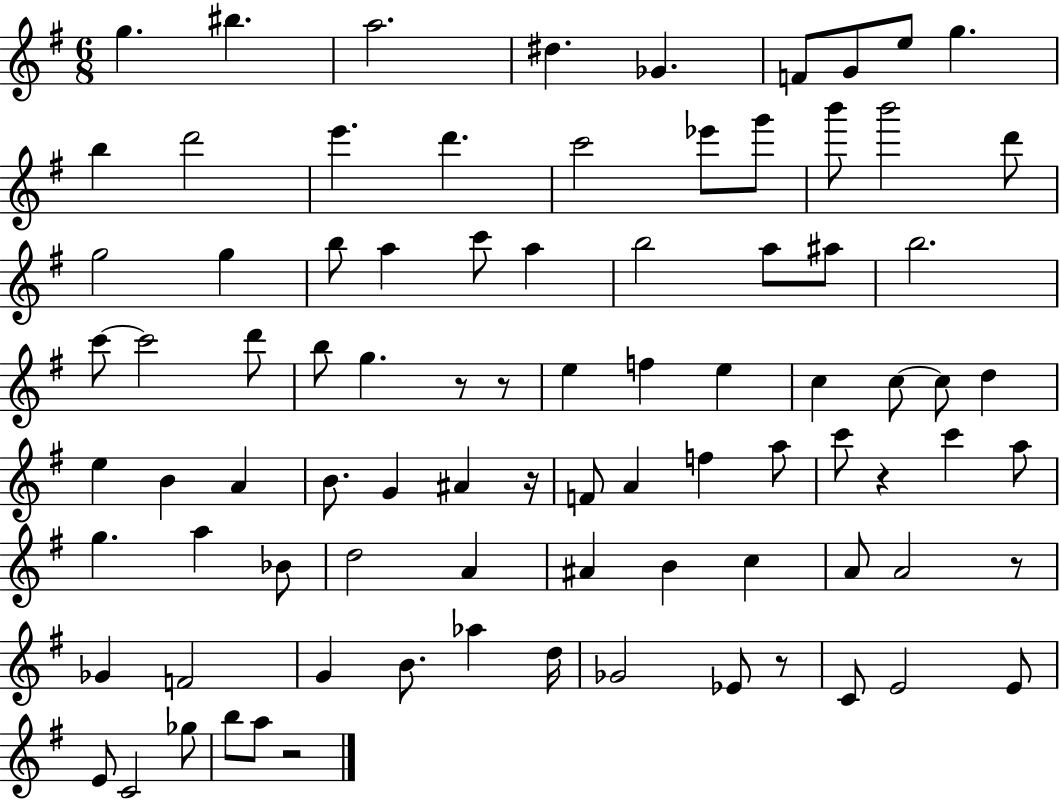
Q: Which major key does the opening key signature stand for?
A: G major